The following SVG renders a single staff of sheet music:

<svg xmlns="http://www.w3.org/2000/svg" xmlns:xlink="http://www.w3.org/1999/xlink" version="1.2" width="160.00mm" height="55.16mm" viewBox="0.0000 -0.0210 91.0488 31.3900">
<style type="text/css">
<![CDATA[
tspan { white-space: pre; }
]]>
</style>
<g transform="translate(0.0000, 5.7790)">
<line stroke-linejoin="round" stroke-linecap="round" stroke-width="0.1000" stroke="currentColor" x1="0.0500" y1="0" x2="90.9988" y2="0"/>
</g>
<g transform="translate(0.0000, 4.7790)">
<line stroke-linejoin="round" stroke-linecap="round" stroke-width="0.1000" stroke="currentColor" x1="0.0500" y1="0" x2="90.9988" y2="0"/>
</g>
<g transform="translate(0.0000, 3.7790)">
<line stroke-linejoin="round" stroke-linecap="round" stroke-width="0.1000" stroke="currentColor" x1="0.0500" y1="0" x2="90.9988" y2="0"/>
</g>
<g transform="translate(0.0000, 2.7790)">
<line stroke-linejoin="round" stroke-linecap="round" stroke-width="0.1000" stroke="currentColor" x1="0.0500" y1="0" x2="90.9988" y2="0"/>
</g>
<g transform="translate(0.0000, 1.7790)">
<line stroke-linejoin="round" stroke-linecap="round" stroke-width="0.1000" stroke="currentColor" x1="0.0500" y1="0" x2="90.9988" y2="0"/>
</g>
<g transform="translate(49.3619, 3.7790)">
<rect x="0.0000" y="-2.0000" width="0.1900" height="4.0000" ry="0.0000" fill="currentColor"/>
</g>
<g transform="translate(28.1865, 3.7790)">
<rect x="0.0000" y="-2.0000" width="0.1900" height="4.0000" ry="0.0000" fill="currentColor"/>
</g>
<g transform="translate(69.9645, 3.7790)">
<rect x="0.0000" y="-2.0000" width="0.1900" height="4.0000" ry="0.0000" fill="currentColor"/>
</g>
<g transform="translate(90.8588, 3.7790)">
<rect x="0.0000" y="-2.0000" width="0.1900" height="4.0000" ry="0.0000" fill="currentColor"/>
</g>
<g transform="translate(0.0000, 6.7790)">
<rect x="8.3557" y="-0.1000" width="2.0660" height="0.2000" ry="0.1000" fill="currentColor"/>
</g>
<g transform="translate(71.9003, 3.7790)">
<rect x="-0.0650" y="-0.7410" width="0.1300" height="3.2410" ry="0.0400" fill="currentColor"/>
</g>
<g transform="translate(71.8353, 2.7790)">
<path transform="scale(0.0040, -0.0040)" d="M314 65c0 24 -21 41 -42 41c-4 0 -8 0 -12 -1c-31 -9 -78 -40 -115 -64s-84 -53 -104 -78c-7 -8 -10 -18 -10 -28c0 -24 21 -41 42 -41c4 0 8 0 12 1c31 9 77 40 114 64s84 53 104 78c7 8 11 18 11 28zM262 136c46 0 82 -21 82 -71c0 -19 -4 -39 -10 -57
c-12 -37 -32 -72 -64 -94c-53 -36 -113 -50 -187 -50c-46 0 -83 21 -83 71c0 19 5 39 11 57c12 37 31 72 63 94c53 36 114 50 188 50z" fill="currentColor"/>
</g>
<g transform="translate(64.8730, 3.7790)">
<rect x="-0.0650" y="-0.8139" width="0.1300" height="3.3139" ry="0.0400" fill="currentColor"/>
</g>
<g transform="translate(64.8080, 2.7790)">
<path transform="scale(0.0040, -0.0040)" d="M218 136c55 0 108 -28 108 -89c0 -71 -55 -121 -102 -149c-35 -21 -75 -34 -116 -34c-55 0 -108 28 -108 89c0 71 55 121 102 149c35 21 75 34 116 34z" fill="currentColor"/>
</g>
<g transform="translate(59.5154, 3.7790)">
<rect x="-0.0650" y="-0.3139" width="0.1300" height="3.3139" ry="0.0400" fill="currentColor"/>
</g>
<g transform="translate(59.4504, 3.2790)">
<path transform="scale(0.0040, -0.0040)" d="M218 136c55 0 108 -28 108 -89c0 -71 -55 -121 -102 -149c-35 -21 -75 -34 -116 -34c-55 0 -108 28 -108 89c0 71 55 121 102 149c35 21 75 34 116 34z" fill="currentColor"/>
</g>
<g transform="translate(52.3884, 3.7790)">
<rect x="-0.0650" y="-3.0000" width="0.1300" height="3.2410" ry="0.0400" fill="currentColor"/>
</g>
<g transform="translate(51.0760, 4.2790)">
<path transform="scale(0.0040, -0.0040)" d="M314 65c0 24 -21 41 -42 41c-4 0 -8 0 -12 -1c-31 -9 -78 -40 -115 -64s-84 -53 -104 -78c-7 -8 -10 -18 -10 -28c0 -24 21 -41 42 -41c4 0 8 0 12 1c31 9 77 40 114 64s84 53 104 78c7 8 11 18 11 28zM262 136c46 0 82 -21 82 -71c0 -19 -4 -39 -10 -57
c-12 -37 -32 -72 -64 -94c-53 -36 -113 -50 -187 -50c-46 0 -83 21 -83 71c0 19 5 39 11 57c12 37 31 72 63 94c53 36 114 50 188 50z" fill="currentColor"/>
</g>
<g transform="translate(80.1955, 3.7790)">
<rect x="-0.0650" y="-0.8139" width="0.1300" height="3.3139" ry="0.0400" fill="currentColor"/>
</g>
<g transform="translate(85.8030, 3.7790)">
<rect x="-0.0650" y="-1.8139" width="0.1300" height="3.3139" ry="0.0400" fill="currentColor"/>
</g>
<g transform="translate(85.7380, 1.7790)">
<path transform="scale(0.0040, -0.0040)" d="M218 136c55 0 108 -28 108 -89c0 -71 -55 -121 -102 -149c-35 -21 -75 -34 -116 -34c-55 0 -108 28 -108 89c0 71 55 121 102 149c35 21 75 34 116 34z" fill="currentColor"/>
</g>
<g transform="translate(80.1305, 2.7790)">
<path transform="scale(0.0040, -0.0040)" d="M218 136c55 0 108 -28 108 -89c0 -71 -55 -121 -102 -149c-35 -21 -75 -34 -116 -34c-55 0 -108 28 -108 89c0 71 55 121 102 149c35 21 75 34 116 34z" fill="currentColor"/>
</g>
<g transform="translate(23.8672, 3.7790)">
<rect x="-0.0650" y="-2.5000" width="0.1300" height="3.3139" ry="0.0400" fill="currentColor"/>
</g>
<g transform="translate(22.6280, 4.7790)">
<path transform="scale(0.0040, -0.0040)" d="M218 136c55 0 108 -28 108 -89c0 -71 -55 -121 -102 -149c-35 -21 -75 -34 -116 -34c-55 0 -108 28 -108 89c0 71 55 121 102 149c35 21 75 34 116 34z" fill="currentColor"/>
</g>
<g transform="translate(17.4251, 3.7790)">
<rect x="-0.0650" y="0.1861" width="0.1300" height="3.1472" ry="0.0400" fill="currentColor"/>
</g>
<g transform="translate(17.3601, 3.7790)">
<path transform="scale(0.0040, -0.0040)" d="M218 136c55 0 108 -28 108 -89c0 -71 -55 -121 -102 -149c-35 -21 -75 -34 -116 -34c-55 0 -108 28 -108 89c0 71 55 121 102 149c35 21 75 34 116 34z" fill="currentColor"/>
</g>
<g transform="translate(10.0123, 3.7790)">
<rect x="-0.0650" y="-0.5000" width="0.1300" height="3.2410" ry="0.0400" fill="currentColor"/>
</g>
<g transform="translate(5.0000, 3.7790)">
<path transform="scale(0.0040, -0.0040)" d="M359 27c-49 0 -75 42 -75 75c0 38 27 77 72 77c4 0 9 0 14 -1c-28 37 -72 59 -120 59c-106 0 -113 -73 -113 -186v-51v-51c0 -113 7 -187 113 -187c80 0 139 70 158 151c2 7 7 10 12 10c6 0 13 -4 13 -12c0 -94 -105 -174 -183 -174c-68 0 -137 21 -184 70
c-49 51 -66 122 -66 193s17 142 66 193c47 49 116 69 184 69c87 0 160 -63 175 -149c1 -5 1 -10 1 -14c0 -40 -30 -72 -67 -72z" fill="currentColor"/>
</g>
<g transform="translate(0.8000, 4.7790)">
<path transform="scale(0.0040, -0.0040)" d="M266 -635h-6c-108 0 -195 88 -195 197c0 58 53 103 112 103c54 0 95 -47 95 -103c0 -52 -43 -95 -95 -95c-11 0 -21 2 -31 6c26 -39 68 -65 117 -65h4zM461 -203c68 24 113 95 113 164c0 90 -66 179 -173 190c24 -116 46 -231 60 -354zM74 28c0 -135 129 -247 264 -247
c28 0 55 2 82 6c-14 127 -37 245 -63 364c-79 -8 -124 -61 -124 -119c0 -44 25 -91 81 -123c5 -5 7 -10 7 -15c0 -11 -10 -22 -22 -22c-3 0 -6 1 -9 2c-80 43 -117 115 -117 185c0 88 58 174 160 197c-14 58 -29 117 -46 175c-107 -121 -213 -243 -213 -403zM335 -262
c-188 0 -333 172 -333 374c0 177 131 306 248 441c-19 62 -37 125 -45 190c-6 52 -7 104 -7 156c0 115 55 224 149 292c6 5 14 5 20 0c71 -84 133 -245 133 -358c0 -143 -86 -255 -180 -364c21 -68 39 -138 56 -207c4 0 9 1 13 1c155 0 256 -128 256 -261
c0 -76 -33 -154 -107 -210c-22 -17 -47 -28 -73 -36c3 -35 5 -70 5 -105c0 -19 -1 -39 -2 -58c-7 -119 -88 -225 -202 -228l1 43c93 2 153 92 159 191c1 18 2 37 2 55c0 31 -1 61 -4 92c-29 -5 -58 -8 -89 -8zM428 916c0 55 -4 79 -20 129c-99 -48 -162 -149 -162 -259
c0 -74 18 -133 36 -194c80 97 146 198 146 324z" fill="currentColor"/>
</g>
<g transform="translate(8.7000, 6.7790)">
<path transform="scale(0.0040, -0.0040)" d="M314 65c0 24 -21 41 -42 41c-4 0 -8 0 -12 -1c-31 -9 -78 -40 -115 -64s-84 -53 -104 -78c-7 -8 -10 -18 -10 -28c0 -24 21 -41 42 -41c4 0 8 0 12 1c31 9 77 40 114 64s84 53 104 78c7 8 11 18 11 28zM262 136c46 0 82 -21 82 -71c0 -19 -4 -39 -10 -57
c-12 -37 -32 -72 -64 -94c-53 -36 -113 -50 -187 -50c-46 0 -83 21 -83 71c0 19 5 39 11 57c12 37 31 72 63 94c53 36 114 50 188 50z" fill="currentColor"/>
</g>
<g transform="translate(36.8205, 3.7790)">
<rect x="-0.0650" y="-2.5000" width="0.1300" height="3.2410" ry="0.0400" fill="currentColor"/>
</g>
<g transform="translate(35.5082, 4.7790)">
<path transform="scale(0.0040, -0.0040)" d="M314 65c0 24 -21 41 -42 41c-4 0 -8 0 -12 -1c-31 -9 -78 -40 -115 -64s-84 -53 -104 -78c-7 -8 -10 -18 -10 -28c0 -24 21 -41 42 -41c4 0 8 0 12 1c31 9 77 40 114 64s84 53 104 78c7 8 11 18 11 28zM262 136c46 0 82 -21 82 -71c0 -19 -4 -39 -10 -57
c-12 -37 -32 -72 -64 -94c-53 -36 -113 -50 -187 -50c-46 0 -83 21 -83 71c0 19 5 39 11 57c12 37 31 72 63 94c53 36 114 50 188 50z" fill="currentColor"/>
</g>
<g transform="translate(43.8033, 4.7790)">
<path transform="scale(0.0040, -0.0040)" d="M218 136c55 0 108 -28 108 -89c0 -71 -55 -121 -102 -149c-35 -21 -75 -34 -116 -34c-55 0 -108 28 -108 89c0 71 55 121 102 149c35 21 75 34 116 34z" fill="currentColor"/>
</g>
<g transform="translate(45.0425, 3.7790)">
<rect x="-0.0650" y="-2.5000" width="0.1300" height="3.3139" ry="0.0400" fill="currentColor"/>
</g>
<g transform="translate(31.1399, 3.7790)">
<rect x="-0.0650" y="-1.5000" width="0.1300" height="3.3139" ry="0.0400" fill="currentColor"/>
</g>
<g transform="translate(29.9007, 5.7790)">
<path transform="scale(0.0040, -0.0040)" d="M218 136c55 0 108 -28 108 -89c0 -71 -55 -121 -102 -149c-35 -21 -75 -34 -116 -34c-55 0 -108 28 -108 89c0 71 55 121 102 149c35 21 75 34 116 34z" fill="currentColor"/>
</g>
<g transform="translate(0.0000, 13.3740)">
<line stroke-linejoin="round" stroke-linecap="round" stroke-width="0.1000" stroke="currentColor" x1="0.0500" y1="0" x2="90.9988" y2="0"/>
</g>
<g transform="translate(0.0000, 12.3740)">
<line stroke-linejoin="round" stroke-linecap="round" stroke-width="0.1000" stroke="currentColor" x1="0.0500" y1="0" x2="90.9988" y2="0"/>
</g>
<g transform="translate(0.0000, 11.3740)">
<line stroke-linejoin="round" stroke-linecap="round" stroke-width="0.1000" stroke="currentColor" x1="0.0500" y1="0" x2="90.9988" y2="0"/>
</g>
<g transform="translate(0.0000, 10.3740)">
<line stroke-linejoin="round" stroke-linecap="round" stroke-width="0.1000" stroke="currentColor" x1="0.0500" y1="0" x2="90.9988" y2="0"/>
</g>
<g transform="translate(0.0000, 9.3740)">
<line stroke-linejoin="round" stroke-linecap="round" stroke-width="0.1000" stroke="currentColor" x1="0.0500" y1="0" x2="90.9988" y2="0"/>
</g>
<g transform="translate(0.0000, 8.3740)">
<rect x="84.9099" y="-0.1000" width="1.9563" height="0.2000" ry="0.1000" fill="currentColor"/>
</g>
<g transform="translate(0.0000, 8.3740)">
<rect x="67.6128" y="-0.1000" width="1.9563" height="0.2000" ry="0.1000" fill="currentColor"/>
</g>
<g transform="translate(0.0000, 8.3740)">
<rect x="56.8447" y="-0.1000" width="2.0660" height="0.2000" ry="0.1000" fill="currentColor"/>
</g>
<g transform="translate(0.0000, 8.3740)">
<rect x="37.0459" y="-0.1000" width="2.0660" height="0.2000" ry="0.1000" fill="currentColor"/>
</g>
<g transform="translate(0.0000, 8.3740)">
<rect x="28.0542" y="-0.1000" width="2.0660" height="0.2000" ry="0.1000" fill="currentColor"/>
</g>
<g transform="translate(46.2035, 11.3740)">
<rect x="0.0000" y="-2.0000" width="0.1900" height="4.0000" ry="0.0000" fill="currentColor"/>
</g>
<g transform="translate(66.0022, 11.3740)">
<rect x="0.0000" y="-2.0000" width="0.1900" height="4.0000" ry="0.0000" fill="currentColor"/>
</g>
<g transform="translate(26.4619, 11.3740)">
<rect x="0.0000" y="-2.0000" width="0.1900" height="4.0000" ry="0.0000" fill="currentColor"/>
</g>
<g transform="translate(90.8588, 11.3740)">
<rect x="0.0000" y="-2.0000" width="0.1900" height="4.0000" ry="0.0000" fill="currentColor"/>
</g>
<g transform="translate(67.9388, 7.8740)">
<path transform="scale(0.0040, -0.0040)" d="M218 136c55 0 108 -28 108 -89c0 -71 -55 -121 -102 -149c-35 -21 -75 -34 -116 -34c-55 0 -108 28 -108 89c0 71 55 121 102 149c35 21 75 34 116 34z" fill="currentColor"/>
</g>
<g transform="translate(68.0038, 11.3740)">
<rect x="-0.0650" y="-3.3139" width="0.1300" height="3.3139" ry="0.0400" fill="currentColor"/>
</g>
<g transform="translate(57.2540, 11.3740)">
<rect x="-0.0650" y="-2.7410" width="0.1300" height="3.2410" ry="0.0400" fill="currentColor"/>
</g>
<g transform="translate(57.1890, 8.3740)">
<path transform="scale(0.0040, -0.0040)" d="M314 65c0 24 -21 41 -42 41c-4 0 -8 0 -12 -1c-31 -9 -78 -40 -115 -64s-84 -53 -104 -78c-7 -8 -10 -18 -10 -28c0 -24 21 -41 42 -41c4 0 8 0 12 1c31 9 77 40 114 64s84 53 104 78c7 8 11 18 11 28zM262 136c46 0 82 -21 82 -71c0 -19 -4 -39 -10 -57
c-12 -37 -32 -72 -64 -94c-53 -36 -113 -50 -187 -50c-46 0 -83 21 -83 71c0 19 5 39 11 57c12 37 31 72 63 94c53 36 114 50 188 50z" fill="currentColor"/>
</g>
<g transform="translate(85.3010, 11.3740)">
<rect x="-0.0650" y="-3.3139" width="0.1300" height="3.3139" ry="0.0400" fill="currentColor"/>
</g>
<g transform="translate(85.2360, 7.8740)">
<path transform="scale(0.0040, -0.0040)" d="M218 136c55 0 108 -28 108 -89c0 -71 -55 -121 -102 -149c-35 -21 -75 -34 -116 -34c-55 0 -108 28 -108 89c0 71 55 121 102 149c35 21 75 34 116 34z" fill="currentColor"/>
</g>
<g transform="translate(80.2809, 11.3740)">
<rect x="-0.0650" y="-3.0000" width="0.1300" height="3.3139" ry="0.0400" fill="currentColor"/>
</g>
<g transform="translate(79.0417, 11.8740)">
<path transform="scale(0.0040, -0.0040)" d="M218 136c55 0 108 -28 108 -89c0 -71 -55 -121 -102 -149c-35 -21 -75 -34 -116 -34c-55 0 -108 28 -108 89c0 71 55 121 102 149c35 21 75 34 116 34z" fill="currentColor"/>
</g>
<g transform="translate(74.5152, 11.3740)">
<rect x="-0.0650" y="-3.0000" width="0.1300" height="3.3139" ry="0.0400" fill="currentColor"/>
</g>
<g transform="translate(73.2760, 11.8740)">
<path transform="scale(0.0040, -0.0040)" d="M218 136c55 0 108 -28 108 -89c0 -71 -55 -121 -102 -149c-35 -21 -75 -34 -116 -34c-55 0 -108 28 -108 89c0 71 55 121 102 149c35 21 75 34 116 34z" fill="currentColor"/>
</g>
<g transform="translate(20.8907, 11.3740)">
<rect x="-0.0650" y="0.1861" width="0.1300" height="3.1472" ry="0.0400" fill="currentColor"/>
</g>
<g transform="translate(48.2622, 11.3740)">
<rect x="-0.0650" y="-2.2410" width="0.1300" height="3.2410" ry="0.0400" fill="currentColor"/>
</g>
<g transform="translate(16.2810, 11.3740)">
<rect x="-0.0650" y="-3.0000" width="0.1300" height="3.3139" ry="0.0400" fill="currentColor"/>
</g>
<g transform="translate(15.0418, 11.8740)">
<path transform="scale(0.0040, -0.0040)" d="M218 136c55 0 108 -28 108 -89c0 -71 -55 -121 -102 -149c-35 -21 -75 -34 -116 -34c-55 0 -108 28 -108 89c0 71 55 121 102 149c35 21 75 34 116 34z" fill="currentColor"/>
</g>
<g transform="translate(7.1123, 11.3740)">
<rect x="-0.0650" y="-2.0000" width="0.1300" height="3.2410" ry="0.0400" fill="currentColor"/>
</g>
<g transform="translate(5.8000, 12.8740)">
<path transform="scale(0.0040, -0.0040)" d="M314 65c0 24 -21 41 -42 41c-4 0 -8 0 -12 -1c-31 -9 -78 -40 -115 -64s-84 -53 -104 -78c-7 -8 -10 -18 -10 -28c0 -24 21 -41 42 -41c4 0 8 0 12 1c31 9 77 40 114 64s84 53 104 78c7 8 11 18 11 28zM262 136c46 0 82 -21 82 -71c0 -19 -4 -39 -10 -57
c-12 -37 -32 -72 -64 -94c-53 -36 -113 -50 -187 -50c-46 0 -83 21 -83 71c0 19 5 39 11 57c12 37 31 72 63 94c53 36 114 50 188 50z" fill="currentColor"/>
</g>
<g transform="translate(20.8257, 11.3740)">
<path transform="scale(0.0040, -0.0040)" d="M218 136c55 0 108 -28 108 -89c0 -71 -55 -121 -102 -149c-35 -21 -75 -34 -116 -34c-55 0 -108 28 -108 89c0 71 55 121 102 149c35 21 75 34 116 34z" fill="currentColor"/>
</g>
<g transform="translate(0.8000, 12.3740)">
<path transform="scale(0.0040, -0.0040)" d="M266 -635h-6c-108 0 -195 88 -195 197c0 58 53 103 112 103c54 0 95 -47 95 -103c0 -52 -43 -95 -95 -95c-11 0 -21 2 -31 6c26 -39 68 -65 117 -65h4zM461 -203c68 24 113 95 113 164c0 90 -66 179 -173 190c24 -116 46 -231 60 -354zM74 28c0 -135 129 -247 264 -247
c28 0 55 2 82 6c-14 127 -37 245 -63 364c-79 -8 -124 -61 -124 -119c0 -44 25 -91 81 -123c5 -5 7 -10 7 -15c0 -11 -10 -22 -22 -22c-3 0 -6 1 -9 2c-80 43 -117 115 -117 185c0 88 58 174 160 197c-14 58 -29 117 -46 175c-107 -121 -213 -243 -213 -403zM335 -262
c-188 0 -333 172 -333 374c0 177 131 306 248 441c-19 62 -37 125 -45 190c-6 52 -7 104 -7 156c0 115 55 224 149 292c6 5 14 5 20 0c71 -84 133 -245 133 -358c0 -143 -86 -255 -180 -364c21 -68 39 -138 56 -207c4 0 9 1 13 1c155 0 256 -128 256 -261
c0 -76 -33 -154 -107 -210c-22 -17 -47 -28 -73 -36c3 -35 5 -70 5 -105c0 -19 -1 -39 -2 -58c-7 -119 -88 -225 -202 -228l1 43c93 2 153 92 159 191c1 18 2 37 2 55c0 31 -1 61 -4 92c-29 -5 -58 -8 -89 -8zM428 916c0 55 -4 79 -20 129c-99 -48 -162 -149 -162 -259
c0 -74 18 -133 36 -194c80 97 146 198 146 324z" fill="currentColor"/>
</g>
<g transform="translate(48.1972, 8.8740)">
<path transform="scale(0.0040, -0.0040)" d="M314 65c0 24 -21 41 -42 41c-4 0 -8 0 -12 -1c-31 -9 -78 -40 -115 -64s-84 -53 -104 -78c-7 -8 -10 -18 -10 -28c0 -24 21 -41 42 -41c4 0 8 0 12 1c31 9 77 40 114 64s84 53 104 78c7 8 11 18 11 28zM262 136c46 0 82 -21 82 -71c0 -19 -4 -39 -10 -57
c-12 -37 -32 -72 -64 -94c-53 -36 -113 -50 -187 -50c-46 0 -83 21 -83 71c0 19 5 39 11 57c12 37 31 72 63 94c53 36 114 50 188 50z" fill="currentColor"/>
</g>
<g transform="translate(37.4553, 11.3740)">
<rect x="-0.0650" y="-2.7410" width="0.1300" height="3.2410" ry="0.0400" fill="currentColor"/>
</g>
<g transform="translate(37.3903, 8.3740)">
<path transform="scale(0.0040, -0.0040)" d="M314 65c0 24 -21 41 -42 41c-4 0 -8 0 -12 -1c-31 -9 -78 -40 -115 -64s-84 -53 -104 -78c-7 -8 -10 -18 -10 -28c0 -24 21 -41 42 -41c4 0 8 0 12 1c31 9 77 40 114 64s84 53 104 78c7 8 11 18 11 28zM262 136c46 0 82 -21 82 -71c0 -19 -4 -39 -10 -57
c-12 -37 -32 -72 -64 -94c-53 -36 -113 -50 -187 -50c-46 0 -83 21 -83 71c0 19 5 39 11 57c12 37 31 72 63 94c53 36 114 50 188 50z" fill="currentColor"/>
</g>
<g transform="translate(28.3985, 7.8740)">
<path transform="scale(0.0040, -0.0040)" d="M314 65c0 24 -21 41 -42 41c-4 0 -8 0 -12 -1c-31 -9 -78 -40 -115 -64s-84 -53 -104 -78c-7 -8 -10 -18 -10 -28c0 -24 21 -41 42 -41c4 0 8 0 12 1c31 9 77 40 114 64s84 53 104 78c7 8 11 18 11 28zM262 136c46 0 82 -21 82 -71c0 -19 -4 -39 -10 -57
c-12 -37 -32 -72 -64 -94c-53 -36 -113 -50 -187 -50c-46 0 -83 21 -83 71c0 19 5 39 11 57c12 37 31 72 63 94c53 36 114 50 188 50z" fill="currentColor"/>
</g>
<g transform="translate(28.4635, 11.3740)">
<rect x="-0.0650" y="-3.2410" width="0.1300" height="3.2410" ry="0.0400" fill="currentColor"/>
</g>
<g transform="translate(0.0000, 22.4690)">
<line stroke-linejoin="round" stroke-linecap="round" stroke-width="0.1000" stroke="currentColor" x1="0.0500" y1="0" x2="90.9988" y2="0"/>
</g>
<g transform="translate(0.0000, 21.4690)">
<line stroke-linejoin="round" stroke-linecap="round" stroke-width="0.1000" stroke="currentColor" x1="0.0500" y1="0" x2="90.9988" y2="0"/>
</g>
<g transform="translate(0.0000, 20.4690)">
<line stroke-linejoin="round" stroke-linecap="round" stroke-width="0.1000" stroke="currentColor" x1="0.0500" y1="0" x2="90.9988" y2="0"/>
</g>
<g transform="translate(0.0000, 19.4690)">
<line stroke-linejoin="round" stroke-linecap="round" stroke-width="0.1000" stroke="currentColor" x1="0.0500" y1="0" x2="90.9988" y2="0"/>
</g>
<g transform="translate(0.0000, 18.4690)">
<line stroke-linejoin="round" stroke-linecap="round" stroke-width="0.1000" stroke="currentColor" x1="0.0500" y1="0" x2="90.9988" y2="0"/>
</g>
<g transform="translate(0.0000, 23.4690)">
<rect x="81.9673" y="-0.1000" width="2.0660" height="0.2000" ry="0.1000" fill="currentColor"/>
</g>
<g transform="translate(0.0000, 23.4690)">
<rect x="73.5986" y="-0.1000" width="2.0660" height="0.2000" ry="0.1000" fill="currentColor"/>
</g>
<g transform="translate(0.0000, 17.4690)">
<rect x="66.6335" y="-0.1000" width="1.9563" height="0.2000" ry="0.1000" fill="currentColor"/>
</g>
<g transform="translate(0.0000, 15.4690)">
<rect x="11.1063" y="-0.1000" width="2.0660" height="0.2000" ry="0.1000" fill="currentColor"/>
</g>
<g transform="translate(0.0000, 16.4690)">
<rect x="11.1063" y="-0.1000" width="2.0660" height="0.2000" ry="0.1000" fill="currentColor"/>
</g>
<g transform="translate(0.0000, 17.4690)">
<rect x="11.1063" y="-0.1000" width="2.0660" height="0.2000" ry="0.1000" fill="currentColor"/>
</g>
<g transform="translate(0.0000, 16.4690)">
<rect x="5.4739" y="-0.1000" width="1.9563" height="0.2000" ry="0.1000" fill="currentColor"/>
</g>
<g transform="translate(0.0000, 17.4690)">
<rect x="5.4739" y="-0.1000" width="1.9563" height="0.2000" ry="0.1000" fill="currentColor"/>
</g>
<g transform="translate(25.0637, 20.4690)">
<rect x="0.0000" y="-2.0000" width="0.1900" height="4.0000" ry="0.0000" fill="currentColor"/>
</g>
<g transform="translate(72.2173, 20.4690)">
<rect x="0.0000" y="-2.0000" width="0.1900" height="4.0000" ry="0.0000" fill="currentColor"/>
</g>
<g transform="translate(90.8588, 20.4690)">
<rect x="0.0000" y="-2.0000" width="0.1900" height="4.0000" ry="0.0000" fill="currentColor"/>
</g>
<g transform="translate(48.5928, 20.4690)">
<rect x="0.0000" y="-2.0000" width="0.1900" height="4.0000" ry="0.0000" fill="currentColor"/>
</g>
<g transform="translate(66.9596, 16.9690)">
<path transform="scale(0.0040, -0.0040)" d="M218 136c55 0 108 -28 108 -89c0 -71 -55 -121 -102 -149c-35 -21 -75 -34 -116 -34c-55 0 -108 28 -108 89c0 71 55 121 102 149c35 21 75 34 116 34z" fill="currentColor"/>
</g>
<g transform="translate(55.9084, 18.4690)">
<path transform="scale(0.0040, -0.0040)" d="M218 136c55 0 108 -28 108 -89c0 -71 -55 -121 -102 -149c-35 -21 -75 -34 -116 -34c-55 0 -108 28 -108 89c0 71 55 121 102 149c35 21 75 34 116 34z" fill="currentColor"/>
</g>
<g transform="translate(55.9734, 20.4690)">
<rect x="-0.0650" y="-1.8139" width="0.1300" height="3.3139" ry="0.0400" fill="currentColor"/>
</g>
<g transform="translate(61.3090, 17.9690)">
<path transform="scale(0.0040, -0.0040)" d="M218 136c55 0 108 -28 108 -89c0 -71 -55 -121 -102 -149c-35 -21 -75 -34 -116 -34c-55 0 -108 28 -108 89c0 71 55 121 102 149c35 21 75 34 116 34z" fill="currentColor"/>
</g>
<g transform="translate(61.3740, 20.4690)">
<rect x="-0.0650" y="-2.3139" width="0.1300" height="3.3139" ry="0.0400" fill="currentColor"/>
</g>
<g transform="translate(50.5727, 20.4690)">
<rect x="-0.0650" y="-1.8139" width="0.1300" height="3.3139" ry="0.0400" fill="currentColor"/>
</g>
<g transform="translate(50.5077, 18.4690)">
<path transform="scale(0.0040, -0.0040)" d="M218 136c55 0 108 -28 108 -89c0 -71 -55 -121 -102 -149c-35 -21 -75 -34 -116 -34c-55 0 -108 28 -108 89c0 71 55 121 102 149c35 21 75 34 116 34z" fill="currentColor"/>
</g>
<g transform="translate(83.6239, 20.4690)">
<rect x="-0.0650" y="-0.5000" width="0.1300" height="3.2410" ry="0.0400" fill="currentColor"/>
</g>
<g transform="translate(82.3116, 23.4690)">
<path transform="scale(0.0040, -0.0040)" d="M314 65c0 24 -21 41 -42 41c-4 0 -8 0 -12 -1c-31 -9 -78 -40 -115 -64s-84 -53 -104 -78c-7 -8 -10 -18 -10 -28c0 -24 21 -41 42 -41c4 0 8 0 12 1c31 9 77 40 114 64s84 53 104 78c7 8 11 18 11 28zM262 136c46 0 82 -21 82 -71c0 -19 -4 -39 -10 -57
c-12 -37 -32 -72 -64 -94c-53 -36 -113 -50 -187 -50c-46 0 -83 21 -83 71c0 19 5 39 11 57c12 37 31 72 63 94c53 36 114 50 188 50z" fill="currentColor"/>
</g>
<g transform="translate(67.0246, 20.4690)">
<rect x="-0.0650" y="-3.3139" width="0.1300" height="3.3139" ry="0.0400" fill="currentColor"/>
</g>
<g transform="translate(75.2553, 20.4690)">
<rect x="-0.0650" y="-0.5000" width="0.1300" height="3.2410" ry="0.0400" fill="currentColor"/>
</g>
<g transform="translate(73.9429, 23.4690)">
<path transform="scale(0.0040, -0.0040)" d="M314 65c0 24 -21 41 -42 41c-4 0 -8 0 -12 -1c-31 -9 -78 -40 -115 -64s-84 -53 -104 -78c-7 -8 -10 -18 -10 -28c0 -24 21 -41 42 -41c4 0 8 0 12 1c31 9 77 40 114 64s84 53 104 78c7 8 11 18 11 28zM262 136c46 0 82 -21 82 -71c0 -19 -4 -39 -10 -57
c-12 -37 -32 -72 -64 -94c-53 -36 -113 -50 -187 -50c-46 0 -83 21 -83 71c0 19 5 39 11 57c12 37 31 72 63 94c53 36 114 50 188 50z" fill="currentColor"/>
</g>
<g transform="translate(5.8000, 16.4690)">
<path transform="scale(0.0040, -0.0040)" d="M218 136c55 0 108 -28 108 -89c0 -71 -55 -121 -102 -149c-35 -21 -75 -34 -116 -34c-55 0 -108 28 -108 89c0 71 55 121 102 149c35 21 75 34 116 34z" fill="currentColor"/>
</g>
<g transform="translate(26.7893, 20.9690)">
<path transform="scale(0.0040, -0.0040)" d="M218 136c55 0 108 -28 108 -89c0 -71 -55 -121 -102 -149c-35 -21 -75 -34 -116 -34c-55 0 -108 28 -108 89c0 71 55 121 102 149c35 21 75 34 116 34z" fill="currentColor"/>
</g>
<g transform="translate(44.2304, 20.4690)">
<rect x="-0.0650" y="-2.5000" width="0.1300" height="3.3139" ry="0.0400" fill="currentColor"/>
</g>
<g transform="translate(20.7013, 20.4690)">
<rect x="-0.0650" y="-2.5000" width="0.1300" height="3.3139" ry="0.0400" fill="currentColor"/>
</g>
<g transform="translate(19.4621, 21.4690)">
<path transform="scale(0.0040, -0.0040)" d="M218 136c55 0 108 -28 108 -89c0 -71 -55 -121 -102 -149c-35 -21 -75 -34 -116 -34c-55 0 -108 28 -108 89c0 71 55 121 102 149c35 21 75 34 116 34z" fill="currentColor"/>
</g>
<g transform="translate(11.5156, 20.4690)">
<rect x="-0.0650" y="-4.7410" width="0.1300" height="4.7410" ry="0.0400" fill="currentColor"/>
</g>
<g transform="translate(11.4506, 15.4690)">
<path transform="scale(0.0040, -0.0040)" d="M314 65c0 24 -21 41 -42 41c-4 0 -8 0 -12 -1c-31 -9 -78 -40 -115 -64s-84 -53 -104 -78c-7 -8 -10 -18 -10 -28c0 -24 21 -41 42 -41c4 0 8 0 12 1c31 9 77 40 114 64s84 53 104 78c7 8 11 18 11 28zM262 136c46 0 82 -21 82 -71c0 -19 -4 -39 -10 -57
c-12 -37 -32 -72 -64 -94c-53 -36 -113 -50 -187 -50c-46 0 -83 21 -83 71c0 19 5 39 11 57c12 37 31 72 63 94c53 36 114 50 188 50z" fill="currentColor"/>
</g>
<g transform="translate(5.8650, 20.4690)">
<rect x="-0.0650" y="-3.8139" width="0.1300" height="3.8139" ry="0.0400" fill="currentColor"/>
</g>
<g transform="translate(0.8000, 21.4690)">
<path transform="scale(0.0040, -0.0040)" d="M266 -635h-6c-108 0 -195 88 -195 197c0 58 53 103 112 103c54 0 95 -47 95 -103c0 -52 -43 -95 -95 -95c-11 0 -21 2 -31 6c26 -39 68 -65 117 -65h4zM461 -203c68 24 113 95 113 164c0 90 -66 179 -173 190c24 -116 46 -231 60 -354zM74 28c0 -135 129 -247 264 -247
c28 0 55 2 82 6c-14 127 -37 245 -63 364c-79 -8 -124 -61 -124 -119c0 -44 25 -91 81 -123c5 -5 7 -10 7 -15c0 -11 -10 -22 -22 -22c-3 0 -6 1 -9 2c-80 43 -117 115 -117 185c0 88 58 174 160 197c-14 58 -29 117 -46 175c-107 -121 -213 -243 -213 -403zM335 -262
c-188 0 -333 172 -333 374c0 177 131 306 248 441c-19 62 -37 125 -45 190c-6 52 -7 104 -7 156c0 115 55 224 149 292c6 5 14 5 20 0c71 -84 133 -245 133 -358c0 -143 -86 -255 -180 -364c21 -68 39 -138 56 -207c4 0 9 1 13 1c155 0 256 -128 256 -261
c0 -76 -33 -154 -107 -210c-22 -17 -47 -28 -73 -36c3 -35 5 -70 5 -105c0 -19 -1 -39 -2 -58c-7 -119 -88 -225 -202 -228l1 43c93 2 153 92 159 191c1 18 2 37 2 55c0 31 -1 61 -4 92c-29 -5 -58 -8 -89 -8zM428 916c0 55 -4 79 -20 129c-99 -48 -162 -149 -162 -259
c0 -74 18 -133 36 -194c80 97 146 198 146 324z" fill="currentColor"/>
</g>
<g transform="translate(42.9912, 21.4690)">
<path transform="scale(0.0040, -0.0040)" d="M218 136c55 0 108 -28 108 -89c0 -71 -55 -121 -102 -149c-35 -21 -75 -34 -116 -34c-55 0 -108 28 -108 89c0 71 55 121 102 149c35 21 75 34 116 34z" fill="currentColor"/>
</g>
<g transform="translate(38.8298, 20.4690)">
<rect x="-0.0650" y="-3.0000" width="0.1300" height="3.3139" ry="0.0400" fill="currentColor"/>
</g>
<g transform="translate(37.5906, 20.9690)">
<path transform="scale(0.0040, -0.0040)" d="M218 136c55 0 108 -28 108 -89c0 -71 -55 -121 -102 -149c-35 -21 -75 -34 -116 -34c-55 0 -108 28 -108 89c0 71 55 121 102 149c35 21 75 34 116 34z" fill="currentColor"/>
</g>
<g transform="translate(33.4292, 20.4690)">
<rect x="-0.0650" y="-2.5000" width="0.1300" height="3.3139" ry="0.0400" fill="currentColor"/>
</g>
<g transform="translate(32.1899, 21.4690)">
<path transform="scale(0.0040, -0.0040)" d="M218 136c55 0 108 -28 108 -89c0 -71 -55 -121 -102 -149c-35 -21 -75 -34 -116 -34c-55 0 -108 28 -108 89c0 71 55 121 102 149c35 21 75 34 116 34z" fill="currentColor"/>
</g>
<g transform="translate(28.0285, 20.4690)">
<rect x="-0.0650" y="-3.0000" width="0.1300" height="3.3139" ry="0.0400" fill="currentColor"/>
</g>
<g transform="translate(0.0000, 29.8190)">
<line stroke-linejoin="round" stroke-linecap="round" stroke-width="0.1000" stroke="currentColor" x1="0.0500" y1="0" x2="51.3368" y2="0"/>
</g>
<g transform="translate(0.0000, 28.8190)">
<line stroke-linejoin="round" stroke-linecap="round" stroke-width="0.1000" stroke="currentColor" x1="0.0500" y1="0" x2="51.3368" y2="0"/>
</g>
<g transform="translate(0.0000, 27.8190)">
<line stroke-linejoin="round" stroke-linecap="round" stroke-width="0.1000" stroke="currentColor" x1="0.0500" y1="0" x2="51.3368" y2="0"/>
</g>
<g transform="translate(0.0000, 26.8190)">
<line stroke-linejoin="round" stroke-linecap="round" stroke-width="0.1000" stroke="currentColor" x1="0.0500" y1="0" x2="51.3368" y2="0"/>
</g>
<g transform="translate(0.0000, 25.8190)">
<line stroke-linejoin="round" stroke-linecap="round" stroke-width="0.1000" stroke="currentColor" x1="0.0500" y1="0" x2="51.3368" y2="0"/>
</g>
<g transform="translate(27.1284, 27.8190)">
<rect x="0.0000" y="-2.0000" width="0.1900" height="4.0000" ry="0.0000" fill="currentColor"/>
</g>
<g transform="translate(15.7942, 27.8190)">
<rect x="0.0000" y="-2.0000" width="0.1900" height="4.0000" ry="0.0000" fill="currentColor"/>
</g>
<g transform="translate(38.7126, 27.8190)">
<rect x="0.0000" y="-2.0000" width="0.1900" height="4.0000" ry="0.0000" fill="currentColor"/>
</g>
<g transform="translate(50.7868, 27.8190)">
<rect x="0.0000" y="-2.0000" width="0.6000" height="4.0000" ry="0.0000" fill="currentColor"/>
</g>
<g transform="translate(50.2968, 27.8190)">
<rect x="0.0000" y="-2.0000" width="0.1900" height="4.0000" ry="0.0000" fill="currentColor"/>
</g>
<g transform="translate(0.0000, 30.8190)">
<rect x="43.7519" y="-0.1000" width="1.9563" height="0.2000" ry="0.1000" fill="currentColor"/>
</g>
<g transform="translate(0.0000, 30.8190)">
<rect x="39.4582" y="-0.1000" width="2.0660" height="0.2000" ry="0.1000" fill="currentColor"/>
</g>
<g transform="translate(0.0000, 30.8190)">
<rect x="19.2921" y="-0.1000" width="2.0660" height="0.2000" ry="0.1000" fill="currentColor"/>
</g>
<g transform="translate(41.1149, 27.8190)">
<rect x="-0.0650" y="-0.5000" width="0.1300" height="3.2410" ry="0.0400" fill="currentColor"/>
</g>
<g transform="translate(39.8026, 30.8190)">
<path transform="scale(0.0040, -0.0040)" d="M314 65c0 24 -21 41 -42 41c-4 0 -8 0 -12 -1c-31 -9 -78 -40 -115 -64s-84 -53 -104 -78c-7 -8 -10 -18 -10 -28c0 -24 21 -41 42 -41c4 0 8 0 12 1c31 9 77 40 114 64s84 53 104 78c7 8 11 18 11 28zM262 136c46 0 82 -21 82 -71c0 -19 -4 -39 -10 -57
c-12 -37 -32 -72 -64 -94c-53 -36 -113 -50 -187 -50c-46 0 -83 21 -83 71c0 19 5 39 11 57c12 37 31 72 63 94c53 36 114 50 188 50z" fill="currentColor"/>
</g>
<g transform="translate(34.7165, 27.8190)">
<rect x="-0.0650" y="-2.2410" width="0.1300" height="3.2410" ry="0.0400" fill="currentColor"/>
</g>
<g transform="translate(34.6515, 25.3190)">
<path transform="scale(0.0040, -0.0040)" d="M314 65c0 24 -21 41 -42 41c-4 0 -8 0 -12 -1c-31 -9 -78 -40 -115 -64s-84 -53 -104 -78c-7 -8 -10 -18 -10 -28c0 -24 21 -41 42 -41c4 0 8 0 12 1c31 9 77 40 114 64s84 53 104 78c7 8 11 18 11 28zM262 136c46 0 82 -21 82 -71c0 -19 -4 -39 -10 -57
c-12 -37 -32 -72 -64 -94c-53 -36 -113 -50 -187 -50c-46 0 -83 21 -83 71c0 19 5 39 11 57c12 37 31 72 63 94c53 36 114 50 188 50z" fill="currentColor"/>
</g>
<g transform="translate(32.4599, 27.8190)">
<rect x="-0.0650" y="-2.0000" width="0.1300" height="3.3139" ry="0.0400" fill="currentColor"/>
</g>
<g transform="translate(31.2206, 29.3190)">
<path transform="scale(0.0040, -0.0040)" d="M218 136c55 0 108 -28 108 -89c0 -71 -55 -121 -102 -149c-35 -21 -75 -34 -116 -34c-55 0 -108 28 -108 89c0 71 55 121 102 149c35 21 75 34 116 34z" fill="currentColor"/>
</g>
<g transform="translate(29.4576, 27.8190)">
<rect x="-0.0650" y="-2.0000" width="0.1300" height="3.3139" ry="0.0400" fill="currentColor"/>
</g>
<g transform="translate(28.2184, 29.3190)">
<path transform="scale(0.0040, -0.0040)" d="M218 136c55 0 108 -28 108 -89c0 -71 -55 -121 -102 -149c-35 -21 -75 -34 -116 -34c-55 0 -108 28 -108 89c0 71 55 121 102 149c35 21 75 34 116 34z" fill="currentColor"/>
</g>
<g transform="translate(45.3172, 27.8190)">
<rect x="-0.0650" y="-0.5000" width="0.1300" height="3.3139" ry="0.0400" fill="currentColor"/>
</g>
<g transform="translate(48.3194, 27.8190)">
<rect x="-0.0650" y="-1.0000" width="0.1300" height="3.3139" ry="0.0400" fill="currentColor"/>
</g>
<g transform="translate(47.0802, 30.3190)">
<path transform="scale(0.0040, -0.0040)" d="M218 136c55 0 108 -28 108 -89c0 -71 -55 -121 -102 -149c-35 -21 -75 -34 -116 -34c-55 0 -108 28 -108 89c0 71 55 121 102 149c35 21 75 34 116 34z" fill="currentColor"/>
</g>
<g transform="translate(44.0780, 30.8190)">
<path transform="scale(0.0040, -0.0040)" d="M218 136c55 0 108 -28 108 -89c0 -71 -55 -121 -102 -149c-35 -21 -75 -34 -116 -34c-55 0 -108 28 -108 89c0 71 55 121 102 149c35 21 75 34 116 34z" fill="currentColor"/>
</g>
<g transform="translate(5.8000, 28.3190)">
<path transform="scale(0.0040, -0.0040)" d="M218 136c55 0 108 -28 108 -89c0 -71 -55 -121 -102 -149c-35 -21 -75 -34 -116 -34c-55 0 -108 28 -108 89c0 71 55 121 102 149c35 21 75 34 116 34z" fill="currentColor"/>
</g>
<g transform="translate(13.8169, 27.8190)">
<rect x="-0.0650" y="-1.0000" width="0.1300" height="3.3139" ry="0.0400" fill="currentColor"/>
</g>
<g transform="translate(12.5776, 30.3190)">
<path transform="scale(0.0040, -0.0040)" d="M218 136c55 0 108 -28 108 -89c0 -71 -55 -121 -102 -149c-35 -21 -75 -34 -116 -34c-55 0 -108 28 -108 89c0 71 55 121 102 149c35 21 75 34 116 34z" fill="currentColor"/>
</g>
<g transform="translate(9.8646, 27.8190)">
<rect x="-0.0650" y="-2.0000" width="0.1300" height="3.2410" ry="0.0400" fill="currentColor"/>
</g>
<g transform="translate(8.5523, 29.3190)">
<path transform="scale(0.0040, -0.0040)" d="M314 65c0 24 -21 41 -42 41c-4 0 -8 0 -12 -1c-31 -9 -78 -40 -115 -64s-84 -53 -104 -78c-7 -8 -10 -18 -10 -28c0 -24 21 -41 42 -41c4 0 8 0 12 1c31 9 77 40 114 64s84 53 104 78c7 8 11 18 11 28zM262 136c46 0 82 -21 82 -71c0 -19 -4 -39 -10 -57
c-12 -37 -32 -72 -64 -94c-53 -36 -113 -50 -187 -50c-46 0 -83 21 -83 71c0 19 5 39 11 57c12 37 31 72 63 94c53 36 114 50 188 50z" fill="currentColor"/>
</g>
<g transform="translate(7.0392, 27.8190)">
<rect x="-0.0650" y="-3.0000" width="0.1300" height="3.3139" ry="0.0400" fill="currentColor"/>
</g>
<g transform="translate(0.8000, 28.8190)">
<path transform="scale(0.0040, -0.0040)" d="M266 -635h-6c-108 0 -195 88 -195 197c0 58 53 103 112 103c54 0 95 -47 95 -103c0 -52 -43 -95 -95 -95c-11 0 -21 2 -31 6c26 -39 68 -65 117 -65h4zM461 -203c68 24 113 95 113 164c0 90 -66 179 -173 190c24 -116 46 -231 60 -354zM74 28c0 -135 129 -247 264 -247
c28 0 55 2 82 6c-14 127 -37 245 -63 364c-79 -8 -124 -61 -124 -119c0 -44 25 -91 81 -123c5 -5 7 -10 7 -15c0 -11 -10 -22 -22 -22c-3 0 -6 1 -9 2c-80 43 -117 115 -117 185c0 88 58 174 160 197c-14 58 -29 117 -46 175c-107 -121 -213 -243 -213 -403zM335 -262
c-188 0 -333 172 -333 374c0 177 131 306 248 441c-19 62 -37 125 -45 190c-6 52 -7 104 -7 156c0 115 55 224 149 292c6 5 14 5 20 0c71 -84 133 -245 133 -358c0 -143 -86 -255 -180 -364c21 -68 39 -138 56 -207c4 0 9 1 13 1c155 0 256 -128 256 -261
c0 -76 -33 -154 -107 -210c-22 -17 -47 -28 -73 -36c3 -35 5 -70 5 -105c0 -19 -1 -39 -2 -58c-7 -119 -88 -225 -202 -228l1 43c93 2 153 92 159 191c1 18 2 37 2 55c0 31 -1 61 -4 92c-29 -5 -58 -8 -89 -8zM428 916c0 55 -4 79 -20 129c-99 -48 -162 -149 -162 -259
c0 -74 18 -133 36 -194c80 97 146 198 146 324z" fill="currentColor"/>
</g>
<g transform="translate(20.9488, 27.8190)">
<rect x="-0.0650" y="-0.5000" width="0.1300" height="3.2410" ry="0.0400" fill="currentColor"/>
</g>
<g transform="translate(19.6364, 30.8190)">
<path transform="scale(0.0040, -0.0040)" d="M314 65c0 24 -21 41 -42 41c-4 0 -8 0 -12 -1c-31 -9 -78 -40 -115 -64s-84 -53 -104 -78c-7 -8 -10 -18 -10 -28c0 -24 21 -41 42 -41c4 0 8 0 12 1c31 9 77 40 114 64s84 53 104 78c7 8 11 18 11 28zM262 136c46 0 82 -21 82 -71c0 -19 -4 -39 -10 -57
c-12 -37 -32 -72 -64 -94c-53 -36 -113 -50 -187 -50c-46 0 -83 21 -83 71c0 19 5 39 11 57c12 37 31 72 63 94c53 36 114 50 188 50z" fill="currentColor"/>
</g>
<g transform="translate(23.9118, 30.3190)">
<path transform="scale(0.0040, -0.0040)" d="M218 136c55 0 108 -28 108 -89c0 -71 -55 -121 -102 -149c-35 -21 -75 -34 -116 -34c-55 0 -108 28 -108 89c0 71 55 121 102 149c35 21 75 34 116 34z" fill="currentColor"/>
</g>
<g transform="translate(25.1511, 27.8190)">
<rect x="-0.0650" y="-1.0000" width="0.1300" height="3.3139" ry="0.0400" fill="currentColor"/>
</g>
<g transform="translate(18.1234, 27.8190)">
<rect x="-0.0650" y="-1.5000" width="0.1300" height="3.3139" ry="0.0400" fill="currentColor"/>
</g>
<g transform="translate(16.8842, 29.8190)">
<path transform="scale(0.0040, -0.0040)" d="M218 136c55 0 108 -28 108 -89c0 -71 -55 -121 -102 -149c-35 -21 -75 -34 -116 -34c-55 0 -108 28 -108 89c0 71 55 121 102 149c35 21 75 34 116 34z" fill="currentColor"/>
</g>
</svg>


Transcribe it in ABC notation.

X:1
T:
M:C
L:1/8
K:C
C4 B2 G2 | E2 G4 G2 | A4 c2 d2 | d4 d2 f2 |
F4 A2 B2 | b4 a4 | g4 a4 | b2 A2 A2 b2 |
c'2 e'4 G2 | A2 G2 A2 G2 | f2 f2 g2 b2 | C4 C4 |
A2 F4 D2 | E2 C4 D2 | F2 F2 g4 | C4 C2 D2 |]